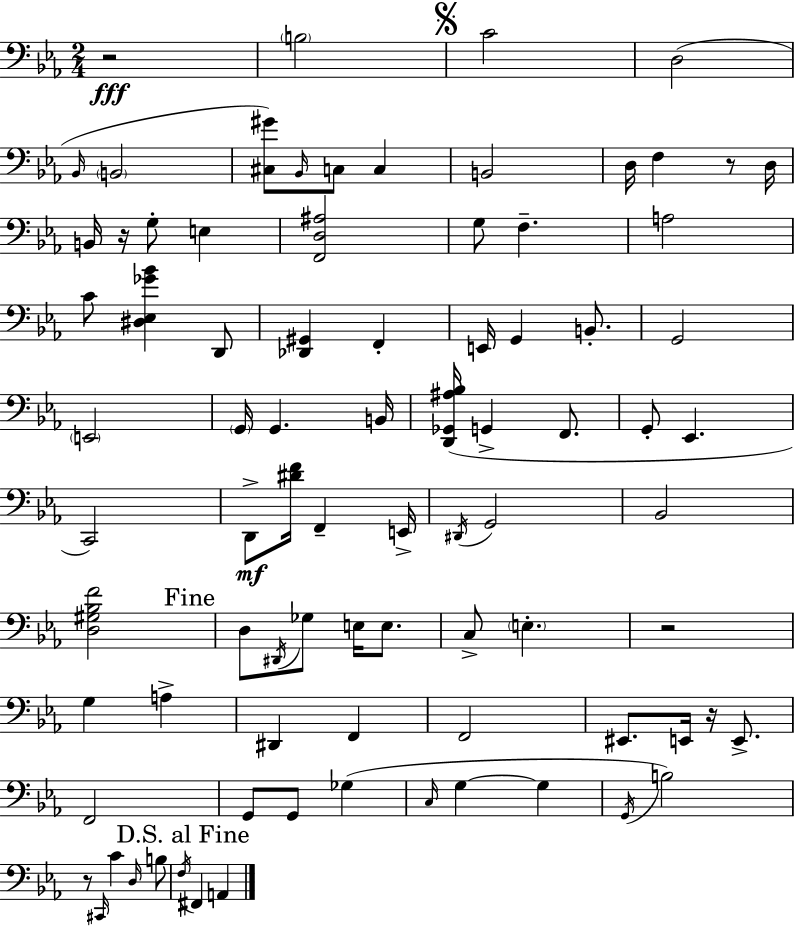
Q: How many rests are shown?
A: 6